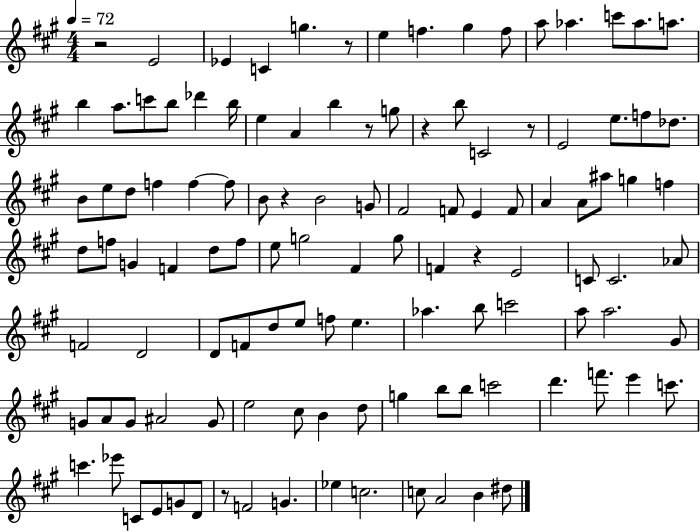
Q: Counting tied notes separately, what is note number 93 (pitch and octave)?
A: C6